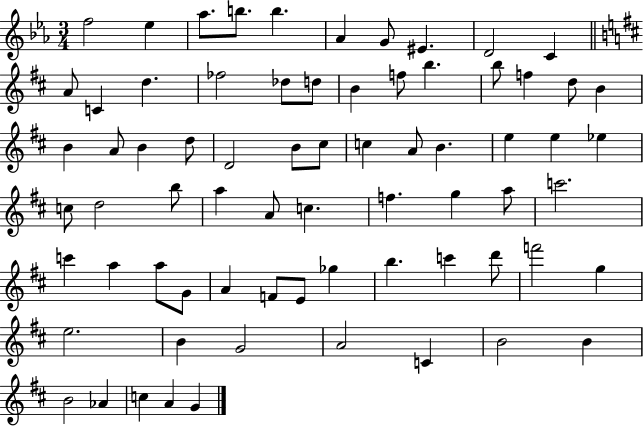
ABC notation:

X:1
T:
M:3/4
L:1/8
K:Eb
f4 e2 | a3/2 =b3/2 =b3 | A2 G ^E3 | D4 C2 ||
K:Bm
A =C2 d3 | _f4 _d =d | B2 =f b3 | b =f2 d B2 |
B2 A B2 d | D4 B c | =c2 A B3 | e2 e2 _e2 |
=c d4 b | a2 A =c3 | =f3 g2 a | =c'6 |
=c'2 a2 a G | A2 =F E _g2 | b3 =c'2 d' | =f'4 g2 |
e6 | B2 G4 | A4 =C2 | B4 B2 |
B4 _A2 | =c2 A2 G2 |]